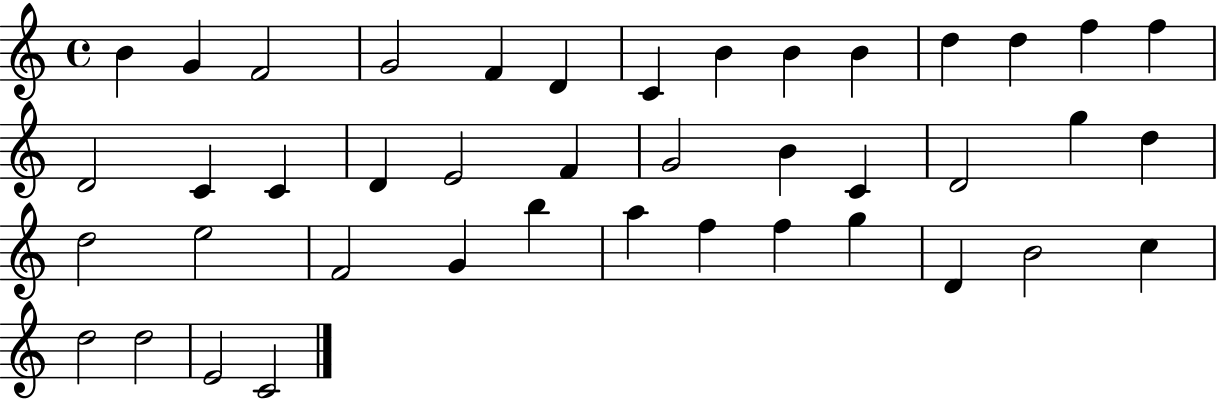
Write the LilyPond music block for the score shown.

{
  \clef treble
  \time 4/4
  \defaultTimeSignature
  \key c \major
  b'4 g'4 f'2 | g'2 f'4 d'4 | c'4 b'4 b'4 b'4 | d''4 d''4 f''4 f''4 | \break d'2 c'4 c'4 | d'4 e'2 f'4 | g'2 b'4 c'4 | d'2 g''4 d''4 | \break d''2 e''2 | f'2 g'4 b''4 | a''4 f''4 f''4 g''4 | d'4 b'2 c''4 | \break d''2 d''2 | e'2 c'2 | \bar "|."
}